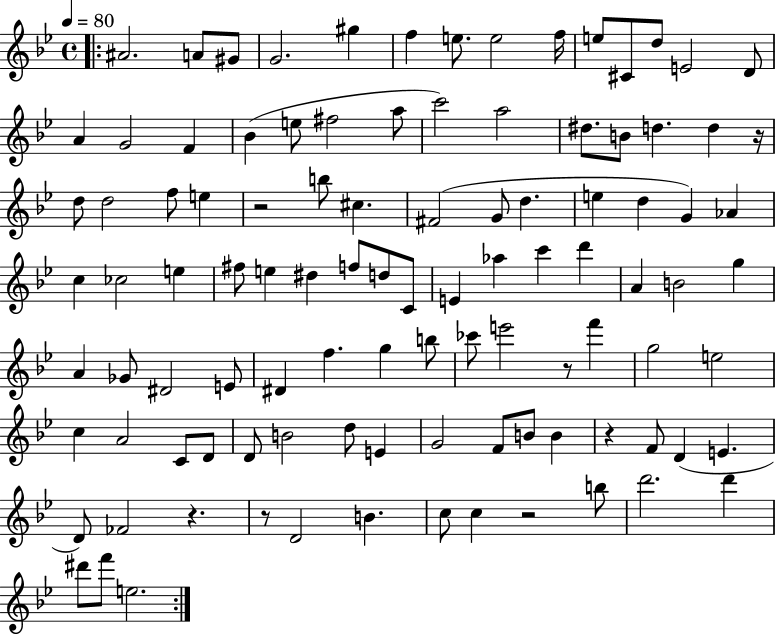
X:1
T:
M:C
L:1/8
Q:1/4=80
K:Bb
|: ^A6 =A ^G | G6 ^g2 | f2 =e3/2 =e4 f/2 | =e ^C d =E4 D |
A2 G4 F2 | (B2 =e ^f4 a | c'4) a4 | ^d3/2 =B =d3 =d2 z/2 |
d d4 f =e2 | z4 =b ^c3 | (^F4 G d3 | =e2 d2 G2) _A2 |
c2 _c4 =e2 | ^f =e2 ^d2 =f =d C | =E2 _a2 c'2 d'2 | A2 =B4 g2 |
A2 _G ^D4 =E | ^D2 f3 g2 =b | _c' =e'4 z f'2 | g4 =e4 |
c2 A4 C D | D =B4 d =E2 | G4 F =B =B2 | z2 F (D2 =E3 |
D) _F4 z3 | z D4 =B3 | c c2 z4 =b | d'6 d'2 |
^d' f' =e6 :|